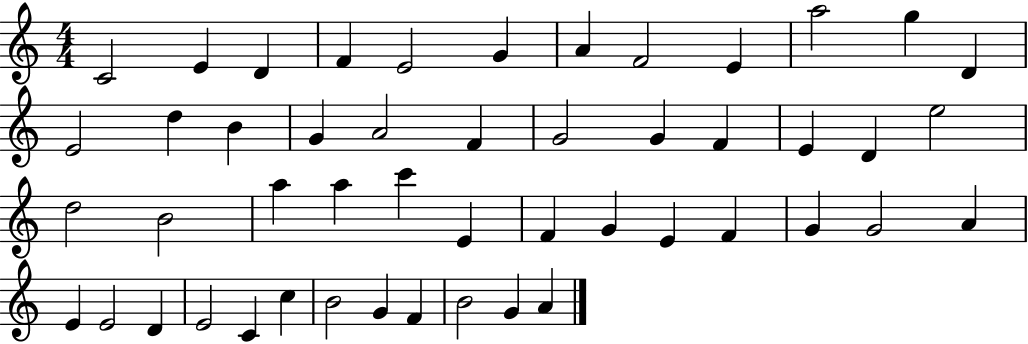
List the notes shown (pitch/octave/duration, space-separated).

C4/h E4/q D4/q F4/q E4/h G4/q A4/q F4/h E4/q A5/h G5/q D4/q E4/h D5/q B4/q G4/q A4/h F4/q G4/h G4/q F4/q E4/q D4/q E5/h D5/h B4/h A5/q A5/q C6/q E4/q F4/q G4/q E4/q F4/q G4/q G4/h A4/q E4/q E4/h D4/q E4/h C4/q C5/q B4/h G4/q F4/q B4/h G4/q A4/q